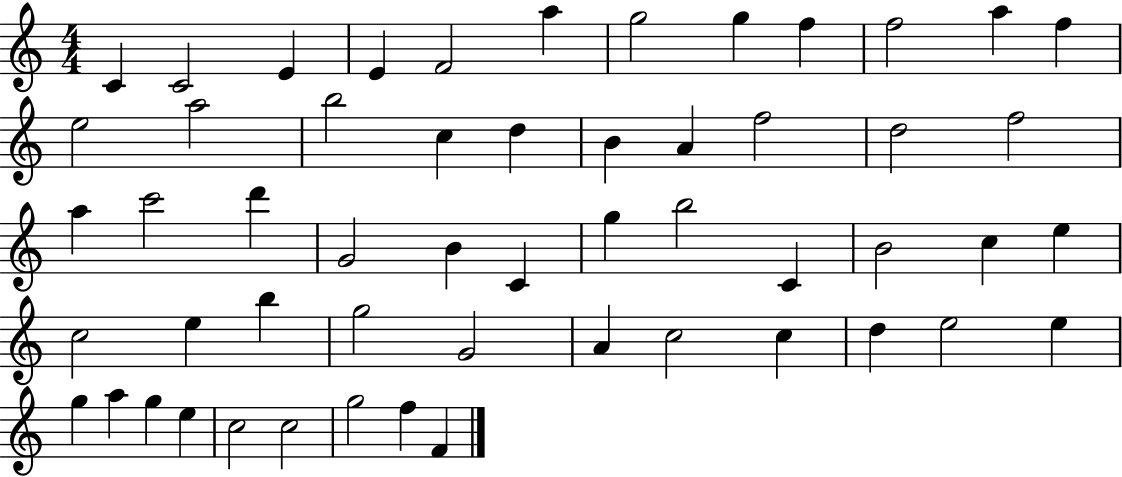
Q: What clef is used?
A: treble